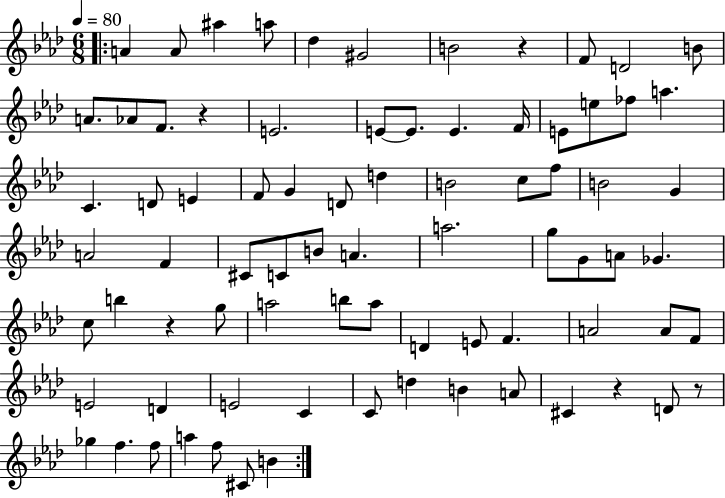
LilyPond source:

{
  \clef treble
  \numericTimeSignature
  \time 6/8
  \key aes \major
  \tempo 4 = 80
  \repeat volta 2 { \bar ".|:" a'4 a'8 ais''4 a''8 | des''4 gis'2 | b'2 r4 | f'8 d'2 b'8 | \break a'8. aes'8 f'8. r4 | e'2. | e'8~ e'8. e'4. f'16 | e'8 e''8 fes''8 a''4. | \break c'4. d'8 e'4 | f'8 g'4 d'8 d''4 | b'2 c''8 f''8 | b'2 g'4 | \break a'2 f'4 | cis'8 c'8 b'8 a'4. | a''2. | g''8 g'8 a'8 ges'4. | \break c''8 b''4 r4 g''8 | a''2 b''8 a''8 | d'4 e'8 f'4. | a'2 a'8 f'8 | \break e'2 d'4 | e'2 c'4 | c'8 d''4 b'4 a'8 | cis'4 r4 d'8 r8 | \break ges''4 f''4. f''8 | a''4 f''8 cis'8 b'4 | }
}